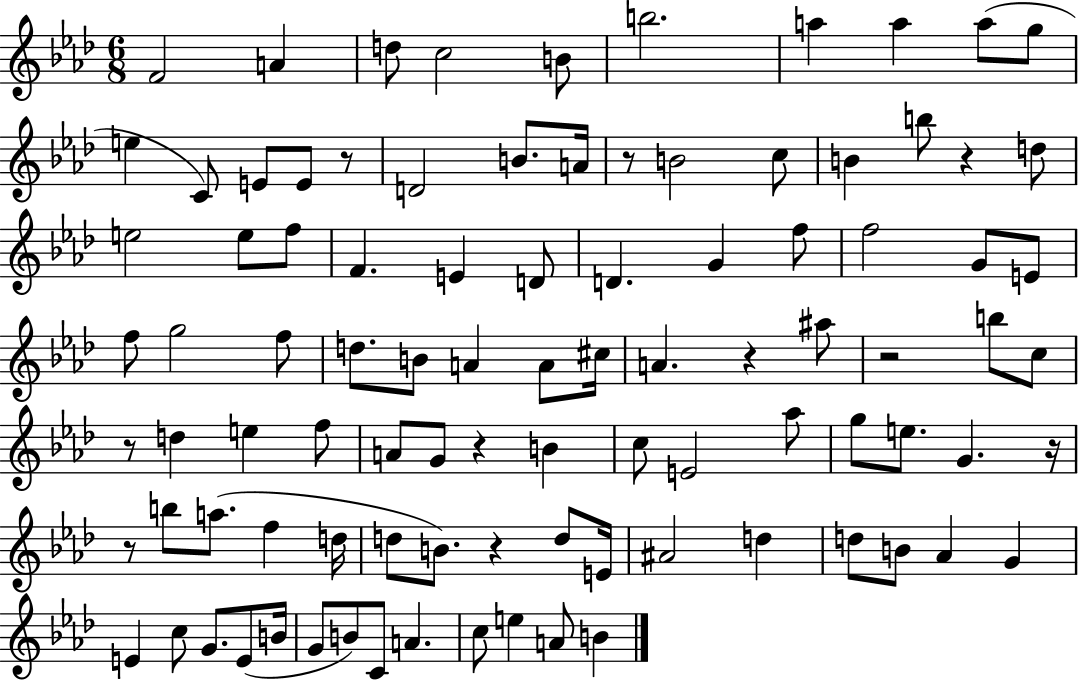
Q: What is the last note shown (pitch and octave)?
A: B4